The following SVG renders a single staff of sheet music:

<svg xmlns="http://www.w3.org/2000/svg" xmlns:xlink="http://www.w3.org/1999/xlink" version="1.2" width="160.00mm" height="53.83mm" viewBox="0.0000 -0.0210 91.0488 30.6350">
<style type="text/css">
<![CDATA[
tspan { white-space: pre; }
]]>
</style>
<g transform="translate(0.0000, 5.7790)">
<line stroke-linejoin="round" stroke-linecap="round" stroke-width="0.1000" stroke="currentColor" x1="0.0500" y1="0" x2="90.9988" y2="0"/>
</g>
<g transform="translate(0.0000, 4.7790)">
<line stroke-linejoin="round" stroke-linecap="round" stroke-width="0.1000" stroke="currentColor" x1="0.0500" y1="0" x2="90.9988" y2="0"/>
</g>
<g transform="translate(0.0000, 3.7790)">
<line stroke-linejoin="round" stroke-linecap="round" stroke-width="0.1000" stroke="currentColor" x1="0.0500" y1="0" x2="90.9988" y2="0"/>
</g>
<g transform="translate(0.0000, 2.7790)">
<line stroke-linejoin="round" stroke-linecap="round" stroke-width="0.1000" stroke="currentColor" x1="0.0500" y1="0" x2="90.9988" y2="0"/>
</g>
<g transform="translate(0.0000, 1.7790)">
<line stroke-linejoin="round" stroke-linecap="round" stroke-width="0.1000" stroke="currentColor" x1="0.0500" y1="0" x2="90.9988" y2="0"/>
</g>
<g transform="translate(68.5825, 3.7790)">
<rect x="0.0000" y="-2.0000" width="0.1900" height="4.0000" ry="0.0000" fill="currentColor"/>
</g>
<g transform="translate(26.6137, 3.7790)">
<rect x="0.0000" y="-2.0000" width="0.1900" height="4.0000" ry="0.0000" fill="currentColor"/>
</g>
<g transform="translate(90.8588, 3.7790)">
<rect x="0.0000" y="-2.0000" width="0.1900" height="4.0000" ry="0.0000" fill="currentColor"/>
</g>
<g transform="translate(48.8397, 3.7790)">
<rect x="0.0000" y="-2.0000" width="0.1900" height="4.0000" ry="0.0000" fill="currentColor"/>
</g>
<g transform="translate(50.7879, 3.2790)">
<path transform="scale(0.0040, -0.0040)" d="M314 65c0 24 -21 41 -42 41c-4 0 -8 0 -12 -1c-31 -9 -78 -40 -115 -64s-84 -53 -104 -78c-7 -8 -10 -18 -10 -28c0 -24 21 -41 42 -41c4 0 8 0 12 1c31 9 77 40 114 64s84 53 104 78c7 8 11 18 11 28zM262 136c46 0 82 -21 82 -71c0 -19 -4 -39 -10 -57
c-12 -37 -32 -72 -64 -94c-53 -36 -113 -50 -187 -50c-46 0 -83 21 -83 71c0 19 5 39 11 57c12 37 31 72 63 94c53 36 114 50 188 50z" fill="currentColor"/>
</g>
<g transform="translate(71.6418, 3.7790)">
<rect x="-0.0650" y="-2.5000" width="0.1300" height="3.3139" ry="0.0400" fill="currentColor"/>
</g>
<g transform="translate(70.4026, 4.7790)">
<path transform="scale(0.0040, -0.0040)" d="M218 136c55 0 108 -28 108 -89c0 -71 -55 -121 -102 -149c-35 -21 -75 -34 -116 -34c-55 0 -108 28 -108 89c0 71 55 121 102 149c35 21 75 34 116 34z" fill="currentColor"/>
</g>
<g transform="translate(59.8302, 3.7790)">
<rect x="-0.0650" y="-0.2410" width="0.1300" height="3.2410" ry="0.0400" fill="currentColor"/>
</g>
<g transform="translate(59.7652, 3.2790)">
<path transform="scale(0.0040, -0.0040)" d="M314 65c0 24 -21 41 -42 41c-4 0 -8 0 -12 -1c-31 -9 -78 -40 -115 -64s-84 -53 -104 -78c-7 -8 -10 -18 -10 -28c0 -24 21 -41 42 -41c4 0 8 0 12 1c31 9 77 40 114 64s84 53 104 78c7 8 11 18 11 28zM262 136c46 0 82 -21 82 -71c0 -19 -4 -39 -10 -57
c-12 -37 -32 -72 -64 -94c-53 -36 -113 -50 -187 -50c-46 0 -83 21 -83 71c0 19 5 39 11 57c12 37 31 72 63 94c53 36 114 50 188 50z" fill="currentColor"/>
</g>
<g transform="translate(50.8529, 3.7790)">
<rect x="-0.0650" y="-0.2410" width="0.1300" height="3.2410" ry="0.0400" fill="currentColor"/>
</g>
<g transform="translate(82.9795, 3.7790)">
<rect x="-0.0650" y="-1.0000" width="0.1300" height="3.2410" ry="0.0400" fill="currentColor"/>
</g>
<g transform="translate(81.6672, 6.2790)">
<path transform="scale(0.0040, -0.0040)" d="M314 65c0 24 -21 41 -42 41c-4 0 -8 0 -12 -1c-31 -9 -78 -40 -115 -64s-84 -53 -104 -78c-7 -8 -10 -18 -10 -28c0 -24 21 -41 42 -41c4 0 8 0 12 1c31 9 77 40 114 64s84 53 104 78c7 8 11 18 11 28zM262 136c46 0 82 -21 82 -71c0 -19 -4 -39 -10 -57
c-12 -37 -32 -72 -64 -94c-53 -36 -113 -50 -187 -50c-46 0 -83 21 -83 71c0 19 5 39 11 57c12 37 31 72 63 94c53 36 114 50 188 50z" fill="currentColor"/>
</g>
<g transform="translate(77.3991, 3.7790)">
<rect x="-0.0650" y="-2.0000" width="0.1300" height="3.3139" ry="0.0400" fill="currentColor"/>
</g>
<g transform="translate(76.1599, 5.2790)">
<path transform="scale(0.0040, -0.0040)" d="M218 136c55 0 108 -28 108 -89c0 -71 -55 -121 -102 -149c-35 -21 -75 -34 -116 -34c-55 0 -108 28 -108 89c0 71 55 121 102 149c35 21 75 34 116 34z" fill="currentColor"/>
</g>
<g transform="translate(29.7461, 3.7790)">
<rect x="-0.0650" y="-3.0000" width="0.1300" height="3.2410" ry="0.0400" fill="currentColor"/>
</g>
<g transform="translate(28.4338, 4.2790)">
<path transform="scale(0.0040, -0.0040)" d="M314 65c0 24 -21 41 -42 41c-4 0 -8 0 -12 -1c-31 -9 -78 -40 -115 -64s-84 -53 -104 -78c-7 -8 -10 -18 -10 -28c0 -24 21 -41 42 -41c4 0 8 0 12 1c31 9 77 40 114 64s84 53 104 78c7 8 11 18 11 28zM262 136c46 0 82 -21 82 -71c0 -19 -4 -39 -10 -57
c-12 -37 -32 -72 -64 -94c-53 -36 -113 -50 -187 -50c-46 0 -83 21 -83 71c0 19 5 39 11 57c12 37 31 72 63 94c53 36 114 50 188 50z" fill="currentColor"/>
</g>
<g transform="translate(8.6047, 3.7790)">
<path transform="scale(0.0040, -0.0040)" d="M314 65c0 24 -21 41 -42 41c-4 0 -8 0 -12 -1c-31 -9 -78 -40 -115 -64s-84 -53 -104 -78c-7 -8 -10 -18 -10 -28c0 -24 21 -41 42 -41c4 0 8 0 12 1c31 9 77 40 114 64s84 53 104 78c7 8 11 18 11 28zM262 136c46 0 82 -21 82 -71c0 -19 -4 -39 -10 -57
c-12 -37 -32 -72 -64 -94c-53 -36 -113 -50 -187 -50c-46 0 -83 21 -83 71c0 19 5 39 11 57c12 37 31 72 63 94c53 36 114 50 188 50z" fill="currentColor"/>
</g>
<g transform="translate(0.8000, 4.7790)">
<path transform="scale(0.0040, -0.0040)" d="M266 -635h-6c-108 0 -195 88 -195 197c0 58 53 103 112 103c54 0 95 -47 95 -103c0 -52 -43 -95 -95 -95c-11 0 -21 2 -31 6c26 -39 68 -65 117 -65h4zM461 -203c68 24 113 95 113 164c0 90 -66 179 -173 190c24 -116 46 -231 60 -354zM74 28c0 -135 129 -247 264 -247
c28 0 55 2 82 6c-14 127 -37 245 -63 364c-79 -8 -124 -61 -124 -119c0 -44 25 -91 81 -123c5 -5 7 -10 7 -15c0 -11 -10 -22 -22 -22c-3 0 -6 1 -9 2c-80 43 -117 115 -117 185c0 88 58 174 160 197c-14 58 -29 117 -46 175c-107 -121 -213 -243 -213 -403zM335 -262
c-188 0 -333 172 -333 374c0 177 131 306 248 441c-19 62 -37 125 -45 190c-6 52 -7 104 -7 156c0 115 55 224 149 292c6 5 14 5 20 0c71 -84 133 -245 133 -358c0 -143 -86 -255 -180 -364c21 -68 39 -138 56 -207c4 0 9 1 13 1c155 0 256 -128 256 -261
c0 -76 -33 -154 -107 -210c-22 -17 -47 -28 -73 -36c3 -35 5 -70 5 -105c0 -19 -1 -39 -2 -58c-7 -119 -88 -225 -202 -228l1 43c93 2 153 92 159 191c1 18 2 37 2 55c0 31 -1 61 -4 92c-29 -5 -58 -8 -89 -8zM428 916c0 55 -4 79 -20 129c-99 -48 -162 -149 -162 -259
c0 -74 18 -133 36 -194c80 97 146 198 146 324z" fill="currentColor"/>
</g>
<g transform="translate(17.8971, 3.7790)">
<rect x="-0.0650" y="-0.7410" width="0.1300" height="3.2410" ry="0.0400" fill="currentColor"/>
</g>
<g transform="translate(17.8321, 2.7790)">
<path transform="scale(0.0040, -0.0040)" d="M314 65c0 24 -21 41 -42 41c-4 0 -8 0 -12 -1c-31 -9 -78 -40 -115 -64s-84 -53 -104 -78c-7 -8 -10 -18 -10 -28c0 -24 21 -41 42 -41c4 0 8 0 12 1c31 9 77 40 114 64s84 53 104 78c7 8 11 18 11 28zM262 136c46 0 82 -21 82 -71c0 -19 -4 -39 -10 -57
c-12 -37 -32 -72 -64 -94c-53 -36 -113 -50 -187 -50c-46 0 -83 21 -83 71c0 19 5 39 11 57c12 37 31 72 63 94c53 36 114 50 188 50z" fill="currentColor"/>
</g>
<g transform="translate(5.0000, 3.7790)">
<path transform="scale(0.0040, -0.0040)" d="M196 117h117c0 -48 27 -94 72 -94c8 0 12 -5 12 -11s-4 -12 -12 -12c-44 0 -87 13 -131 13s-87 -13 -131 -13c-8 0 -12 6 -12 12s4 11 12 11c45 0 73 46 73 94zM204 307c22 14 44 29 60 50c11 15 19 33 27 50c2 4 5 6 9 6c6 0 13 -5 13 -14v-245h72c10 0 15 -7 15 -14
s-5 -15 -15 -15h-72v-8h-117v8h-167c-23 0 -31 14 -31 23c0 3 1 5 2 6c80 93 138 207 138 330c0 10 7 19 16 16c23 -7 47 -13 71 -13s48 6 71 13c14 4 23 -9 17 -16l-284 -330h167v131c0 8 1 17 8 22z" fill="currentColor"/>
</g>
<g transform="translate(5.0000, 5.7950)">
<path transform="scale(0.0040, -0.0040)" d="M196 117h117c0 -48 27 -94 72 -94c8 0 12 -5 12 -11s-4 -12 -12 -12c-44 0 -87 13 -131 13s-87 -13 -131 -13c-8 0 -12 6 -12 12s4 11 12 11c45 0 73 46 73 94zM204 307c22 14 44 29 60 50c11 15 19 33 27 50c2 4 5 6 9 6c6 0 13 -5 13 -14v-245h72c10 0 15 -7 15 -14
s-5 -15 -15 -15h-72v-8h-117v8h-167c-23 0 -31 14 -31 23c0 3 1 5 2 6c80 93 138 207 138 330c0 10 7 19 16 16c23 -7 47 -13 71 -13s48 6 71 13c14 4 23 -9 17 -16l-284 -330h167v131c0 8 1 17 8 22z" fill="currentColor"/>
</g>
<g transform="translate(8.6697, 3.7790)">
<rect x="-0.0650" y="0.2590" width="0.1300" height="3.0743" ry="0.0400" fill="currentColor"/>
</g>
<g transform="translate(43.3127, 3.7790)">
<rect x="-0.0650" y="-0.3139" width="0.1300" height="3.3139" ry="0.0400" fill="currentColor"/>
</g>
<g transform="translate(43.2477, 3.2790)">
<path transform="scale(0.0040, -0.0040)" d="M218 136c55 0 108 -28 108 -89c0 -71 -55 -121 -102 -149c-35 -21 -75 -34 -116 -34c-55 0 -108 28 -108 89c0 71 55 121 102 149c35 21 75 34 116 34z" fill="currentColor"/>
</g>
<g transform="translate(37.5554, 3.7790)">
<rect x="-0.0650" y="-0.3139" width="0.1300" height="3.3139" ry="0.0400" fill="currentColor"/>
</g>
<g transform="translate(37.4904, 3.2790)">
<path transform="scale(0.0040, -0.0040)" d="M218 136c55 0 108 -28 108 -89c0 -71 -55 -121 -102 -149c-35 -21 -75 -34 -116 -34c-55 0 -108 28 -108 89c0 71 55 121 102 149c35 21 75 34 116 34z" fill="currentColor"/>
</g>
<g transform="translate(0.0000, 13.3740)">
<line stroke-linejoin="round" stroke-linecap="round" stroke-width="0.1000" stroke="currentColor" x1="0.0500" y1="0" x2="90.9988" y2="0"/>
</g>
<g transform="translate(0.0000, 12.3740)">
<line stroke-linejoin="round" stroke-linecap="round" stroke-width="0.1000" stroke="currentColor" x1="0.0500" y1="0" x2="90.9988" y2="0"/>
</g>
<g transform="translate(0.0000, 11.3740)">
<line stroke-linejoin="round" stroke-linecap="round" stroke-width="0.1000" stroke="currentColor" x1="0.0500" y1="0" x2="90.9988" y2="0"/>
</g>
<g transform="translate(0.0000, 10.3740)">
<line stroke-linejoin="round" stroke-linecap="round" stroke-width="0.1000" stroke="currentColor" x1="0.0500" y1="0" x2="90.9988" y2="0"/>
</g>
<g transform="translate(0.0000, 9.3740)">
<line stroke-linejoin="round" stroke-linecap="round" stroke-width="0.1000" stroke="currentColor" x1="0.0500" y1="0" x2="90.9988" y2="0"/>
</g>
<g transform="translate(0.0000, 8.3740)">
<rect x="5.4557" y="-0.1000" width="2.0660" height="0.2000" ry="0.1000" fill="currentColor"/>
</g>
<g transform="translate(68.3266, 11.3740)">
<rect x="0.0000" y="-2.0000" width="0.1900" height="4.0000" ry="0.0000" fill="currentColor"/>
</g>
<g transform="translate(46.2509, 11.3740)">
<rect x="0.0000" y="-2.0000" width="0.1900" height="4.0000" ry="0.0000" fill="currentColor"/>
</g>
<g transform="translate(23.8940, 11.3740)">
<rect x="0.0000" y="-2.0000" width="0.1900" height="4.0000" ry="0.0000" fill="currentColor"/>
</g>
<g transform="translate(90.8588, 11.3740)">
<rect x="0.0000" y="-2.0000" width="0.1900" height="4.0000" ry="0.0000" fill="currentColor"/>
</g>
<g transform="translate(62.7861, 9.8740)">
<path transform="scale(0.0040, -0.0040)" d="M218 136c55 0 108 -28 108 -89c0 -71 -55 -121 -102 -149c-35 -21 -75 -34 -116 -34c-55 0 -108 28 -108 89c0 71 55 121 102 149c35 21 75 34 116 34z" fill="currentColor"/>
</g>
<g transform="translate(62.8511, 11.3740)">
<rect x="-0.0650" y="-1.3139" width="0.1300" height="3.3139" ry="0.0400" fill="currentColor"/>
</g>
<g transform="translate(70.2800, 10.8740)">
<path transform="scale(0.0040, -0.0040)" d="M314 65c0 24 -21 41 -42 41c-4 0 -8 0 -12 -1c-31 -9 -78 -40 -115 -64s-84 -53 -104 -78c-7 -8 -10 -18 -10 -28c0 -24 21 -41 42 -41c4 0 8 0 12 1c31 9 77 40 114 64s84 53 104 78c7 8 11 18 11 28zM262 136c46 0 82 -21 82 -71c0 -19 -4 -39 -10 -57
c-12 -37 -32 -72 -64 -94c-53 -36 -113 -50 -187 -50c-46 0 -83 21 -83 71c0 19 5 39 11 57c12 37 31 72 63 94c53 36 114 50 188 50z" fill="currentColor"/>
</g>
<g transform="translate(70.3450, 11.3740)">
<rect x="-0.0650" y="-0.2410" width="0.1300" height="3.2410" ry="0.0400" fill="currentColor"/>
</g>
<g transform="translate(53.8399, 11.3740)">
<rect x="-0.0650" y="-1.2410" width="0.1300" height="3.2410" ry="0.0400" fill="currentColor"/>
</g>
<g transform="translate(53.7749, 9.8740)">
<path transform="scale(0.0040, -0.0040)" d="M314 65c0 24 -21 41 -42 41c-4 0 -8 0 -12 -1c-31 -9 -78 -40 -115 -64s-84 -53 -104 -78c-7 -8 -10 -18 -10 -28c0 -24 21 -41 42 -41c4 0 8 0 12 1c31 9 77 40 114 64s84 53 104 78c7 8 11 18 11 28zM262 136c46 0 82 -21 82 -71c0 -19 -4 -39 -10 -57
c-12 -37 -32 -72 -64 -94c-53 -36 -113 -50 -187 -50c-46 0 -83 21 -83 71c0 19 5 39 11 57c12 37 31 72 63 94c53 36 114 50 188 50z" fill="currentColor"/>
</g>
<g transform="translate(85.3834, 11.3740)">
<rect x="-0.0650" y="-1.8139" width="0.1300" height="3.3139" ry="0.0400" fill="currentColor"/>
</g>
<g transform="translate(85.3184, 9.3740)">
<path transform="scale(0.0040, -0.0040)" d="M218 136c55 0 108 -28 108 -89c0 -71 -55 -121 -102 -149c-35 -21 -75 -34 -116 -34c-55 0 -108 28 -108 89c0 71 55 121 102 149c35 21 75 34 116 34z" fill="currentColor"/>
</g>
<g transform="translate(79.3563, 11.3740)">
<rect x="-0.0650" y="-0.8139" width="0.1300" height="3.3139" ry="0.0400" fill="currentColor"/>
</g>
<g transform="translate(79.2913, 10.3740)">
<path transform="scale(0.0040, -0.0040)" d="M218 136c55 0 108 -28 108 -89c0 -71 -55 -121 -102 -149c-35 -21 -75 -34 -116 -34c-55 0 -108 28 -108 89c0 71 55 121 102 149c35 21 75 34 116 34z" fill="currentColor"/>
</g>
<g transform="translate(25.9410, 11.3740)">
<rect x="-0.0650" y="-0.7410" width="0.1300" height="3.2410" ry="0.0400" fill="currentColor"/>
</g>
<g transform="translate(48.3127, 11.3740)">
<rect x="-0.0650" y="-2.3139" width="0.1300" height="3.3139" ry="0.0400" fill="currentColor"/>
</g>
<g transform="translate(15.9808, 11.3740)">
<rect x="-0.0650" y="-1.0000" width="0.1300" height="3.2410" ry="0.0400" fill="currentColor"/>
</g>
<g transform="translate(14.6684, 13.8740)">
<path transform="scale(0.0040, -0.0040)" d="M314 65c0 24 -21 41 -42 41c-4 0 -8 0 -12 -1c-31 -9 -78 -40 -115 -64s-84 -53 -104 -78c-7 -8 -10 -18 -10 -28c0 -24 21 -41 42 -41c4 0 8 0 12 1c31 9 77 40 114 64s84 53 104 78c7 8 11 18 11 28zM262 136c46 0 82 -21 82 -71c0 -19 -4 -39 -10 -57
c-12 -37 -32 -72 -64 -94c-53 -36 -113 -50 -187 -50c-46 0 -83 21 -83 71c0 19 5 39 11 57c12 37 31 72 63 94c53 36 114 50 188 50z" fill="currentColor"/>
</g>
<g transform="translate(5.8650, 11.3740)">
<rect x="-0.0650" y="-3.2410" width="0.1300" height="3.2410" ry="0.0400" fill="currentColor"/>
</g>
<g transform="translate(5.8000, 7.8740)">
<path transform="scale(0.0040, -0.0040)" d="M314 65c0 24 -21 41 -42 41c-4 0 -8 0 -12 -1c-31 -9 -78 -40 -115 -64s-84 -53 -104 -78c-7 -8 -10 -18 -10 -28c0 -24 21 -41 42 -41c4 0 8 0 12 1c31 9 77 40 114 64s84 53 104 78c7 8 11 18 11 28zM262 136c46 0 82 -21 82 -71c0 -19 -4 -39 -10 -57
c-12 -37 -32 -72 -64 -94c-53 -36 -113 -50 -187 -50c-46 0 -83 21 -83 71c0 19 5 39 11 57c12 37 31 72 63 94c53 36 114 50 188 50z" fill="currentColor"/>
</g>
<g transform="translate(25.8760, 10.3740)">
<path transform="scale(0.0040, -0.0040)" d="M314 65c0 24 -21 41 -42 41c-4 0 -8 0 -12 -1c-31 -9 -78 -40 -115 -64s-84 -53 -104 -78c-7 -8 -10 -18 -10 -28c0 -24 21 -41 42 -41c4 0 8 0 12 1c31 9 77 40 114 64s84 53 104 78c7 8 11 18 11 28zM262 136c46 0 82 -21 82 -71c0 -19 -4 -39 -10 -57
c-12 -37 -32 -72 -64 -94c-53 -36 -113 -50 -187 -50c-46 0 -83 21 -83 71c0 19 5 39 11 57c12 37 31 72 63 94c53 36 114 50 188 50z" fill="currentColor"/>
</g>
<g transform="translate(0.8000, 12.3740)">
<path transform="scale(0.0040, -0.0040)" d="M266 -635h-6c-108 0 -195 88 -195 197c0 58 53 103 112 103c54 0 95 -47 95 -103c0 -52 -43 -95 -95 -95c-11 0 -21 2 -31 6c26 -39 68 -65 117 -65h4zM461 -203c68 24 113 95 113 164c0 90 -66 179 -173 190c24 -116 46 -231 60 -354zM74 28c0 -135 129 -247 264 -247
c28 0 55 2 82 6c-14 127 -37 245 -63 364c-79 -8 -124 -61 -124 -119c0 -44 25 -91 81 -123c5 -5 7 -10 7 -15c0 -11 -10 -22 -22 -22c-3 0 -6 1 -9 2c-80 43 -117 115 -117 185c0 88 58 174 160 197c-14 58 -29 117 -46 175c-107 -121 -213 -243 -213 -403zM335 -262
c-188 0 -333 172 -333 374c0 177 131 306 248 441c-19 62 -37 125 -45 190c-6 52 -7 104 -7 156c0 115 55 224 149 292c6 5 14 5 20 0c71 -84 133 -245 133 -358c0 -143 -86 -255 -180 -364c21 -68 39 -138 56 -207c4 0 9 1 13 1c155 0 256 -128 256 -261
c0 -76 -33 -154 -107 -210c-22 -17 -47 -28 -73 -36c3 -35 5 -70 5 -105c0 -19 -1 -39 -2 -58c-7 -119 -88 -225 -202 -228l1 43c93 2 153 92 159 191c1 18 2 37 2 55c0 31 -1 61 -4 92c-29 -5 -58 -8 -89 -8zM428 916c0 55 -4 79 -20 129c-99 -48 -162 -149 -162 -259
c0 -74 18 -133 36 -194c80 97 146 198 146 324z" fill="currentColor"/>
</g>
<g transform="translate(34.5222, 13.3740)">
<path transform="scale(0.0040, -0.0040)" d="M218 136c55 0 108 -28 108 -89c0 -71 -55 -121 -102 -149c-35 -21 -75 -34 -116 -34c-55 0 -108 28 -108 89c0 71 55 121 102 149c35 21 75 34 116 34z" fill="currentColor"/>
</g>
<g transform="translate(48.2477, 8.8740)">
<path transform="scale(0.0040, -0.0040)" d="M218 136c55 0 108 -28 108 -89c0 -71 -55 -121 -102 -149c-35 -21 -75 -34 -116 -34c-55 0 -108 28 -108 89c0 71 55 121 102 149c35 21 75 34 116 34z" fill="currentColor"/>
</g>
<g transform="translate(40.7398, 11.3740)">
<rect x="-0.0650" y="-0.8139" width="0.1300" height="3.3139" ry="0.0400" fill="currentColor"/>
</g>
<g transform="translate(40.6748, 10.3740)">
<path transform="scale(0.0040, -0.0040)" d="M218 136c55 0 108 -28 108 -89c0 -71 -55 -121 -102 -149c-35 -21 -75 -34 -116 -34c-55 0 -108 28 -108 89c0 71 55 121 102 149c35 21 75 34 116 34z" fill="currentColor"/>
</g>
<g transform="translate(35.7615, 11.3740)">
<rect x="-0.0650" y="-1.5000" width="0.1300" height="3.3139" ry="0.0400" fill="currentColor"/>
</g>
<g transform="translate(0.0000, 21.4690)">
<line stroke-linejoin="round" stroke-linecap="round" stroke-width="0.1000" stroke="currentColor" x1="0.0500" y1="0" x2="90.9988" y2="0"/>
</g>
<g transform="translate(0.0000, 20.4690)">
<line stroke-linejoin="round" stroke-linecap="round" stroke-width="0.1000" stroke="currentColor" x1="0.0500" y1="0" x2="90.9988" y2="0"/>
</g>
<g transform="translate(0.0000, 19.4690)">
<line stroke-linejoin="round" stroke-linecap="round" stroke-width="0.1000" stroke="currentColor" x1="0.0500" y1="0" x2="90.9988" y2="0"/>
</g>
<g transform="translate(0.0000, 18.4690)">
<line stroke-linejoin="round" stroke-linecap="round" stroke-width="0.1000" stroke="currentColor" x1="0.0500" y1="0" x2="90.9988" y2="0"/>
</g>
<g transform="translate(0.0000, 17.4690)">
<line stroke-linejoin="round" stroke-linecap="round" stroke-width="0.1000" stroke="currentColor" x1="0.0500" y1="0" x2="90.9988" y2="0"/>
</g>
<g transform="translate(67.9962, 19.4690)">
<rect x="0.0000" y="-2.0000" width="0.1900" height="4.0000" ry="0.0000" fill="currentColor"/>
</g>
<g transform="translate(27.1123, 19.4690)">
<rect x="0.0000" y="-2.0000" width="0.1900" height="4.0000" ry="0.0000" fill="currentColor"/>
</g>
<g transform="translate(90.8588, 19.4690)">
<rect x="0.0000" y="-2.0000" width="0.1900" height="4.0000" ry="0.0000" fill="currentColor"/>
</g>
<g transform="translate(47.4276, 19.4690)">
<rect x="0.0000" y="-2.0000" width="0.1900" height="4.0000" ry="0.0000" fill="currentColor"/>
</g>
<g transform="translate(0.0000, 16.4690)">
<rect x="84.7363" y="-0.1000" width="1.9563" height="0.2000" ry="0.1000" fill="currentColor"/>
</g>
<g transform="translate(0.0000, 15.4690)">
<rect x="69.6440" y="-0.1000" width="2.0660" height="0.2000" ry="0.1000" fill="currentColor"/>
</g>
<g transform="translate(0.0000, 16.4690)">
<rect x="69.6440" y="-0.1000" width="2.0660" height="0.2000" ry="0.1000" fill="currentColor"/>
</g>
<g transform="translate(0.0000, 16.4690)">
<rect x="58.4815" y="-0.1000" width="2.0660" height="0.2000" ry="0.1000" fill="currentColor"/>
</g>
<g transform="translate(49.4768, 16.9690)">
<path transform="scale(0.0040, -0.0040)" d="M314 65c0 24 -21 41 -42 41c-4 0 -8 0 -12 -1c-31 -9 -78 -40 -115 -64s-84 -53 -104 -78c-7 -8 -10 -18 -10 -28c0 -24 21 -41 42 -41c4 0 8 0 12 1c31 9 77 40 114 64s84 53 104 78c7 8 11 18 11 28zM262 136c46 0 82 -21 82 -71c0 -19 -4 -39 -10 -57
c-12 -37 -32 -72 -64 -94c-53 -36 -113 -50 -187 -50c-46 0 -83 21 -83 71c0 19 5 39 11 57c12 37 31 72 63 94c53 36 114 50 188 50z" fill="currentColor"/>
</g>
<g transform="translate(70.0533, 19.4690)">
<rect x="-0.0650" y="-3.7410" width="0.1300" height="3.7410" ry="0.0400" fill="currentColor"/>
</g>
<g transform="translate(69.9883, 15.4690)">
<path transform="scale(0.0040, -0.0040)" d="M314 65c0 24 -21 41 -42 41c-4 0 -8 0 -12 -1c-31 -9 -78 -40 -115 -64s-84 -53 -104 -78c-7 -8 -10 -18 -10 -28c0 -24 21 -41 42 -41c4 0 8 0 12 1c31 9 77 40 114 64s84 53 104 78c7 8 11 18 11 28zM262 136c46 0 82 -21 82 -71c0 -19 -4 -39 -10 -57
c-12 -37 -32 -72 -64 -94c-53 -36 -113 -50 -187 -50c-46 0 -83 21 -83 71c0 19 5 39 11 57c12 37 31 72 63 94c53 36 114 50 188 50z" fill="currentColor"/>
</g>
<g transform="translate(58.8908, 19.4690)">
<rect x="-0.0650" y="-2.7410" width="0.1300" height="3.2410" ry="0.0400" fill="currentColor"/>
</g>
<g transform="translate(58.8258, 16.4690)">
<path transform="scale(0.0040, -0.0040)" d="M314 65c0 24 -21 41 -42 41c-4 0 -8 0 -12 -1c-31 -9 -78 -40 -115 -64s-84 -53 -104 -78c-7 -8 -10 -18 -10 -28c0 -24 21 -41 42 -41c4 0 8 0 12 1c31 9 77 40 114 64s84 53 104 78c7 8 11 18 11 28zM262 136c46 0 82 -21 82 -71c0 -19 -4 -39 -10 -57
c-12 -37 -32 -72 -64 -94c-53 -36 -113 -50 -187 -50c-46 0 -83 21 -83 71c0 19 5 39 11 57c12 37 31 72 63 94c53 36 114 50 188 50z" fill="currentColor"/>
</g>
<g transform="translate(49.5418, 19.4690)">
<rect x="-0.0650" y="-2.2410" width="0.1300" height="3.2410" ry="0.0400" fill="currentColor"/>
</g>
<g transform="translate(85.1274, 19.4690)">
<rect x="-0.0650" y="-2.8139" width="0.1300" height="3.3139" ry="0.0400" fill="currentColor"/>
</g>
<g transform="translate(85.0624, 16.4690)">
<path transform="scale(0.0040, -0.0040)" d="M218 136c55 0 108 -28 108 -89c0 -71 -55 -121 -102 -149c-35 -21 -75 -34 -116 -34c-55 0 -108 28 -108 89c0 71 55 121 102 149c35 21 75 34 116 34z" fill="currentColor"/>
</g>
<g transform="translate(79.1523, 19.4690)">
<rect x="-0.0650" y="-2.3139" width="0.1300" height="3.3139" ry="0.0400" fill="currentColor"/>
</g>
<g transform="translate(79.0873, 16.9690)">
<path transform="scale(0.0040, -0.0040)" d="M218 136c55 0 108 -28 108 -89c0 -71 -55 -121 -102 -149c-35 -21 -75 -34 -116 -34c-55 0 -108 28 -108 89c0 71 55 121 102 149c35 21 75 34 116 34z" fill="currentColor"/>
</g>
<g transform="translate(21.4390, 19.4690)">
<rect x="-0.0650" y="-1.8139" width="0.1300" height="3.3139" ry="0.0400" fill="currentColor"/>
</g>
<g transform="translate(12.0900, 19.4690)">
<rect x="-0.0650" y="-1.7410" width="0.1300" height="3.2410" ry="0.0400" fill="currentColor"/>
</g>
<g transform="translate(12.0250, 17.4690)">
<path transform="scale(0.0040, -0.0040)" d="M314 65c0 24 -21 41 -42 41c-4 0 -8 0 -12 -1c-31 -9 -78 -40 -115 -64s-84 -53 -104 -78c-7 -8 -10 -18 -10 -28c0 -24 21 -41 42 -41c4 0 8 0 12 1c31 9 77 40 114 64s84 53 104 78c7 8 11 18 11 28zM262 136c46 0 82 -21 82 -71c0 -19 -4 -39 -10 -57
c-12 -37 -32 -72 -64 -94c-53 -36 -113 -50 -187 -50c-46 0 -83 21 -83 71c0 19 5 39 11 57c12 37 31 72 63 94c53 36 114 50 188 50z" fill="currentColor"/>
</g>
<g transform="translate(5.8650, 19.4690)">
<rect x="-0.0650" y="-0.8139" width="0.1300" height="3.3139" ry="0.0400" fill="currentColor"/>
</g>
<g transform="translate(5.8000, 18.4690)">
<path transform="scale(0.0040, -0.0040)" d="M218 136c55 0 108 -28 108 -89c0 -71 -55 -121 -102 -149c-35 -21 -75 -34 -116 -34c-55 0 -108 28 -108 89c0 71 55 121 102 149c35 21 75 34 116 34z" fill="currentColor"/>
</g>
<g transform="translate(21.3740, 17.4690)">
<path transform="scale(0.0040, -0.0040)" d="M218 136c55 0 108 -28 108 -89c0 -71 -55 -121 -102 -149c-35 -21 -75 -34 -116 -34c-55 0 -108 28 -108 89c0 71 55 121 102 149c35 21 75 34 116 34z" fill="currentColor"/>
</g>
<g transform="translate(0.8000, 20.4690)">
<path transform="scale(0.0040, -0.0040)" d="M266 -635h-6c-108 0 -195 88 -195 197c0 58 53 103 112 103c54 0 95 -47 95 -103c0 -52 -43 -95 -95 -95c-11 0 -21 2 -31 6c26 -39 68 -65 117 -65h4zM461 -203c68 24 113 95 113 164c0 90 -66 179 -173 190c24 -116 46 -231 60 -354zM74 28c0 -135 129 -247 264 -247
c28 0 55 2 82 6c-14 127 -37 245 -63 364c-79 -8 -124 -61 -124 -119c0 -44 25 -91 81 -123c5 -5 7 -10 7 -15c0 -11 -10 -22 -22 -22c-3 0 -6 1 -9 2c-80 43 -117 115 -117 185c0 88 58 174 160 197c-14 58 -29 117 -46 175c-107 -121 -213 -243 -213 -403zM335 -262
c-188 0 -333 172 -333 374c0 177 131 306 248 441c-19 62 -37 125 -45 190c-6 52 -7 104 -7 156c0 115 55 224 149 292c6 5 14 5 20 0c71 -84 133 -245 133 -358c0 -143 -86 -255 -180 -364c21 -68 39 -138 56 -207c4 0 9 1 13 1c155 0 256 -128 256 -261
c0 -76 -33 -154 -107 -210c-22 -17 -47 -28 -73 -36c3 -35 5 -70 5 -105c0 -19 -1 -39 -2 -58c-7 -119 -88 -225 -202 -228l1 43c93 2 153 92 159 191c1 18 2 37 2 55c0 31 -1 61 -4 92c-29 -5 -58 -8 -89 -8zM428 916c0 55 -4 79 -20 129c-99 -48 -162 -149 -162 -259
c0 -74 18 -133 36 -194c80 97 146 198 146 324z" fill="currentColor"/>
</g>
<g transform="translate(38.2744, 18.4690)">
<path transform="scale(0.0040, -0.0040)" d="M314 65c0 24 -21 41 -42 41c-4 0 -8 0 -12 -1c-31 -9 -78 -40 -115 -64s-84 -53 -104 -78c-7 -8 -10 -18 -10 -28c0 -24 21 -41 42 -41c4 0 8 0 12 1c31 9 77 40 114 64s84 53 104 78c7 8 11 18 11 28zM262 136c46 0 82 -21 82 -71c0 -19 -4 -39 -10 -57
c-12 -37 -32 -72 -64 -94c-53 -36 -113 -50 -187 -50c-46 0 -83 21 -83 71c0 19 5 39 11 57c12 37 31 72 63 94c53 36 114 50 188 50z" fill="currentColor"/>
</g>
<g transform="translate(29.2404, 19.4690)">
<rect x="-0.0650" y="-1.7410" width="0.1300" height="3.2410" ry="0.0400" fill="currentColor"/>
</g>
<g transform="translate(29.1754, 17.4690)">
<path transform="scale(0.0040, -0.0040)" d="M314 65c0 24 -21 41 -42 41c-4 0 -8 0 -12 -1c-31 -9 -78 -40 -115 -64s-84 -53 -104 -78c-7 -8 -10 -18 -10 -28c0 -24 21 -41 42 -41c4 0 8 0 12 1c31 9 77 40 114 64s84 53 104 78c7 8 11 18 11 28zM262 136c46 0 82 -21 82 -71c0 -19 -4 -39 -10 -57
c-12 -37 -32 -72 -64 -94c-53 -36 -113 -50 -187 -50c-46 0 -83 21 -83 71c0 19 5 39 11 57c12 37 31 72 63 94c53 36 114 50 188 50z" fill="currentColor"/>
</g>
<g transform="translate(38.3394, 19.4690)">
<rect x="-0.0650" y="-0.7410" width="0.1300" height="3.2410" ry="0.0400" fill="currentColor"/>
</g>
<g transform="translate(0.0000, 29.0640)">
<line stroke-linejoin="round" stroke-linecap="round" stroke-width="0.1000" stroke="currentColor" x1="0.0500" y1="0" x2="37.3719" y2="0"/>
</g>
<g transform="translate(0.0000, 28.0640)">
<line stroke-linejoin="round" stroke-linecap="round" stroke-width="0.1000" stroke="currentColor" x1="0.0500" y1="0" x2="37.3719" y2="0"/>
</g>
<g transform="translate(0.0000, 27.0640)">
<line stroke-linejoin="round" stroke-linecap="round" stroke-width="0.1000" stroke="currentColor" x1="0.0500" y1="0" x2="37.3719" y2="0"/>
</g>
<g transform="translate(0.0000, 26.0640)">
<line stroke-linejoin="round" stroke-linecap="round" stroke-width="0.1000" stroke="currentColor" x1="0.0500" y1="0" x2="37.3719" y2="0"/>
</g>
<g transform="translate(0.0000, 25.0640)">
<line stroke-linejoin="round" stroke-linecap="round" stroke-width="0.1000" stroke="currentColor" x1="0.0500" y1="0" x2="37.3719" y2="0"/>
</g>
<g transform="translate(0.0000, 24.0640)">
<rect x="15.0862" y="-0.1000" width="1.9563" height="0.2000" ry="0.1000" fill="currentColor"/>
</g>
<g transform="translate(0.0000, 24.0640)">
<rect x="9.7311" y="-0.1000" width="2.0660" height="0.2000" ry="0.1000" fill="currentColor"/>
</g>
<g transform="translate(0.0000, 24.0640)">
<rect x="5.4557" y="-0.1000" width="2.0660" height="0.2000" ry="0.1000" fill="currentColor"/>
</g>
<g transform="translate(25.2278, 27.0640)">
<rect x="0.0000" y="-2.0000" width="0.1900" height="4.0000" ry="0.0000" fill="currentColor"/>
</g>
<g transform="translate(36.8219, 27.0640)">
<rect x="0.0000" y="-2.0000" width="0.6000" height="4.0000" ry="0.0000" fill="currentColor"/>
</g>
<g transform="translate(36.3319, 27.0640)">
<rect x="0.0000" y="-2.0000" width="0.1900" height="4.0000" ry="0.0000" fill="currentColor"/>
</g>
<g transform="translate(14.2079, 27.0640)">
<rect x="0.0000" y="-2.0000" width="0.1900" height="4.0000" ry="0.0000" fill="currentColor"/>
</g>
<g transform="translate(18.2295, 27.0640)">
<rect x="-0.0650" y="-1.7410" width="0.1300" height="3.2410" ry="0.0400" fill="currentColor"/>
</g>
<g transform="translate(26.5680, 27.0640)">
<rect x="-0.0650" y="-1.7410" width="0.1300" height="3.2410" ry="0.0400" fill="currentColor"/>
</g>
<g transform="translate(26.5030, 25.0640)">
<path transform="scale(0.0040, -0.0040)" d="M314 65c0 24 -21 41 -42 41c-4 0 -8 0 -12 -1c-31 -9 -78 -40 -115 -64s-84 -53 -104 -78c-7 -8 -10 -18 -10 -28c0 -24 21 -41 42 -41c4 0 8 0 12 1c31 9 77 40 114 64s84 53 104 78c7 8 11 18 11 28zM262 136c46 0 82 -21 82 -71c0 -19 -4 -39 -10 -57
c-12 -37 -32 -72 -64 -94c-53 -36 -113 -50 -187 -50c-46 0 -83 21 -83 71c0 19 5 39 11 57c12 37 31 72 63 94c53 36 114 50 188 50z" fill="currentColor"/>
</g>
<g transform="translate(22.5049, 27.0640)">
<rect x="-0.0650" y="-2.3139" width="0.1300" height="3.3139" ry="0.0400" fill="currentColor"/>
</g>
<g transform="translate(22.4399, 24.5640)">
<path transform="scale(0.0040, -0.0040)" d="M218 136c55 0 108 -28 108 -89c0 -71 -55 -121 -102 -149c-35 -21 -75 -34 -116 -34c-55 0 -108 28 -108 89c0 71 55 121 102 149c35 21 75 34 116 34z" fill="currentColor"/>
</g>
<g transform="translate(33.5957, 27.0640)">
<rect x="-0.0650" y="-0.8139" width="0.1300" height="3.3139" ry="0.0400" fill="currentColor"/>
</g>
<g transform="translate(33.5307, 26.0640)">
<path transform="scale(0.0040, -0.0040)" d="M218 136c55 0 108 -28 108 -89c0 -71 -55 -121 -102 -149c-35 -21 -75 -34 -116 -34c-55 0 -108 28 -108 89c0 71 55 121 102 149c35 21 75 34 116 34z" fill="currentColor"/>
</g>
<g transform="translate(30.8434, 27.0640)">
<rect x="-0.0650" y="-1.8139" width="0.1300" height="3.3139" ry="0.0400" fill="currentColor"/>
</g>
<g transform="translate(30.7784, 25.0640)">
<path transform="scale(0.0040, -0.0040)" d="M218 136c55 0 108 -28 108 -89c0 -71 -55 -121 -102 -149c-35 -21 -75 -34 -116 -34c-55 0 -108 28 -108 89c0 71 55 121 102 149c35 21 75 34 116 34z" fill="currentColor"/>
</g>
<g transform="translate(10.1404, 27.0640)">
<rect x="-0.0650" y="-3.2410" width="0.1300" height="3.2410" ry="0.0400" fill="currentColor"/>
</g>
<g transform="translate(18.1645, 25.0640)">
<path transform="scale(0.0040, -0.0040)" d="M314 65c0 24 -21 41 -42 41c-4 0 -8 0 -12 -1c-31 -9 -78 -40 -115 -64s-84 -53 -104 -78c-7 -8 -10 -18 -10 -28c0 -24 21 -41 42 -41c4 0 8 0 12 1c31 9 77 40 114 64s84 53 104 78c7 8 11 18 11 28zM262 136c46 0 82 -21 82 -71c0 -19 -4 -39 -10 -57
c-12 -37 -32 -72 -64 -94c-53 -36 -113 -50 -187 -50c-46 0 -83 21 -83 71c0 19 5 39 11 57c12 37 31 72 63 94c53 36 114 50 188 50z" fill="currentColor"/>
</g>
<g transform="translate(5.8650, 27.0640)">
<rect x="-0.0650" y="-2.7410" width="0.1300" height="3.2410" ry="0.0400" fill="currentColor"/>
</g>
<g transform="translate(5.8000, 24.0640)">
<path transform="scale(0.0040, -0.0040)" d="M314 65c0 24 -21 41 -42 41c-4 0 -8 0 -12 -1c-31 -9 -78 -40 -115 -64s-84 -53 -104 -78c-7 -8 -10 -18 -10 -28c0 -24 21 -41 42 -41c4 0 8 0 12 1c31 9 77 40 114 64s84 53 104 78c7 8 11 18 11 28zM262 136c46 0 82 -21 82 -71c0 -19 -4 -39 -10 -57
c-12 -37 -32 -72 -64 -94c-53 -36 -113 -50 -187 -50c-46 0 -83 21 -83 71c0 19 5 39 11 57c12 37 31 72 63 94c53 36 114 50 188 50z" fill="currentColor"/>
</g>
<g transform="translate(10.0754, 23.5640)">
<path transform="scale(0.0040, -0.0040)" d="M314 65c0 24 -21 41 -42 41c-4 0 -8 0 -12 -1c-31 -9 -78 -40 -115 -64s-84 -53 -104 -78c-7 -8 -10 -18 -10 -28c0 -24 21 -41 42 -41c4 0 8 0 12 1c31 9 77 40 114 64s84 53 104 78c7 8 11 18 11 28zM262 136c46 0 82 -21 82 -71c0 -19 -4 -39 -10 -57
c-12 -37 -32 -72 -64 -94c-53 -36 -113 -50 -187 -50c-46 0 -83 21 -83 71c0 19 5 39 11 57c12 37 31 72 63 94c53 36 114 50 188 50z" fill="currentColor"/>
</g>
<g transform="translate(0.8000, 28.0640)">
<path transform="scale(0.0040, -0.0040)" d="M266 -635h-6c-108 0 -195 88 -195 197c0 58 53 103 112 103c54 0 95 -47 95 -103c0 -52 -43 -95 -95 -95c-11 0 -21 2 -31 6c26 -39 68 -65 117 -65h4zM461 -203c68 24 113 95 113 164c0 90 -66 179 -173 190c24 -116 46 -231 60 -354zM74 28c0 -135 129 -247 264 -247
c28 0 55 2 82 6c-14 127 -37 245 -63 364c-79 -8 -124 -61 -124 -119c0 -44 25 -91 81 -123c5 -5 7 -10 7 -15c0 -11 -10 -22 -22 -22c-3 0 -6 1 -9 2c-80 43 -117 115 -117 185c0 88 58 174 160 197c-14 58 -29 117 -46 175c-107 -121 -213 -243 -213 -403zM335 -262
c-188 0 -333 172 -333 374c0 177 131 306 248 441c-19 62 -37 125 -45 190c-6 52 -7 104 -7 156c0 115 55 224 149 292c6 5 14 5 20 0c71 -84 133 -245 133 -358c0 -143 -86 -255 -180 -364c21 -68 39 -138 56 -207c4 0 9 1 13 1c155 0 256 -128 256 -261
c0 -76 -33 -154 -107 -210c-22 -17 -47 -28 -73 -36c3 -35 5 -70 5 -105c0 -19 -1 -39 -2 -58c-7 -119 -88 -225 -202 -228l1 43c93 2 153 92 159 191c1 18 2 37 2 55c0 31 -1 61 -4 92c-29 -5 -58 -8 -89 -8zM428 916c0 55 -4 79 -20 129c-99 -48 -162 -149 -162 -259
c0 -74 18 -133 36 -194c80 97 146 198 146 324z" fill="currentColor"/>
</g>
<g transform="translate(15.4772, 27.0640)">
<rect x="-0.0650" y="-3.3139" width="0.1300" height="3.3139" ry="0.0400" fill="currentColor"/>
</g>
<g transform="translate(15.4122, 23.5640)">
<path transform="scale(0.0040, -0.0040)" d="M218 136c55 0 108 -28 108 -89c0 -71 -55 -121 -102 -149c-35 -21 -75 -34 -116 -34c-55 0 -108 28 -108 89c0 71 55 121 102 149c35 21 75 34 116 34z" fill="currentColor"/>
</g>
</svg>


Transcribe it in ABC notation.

X:1
T:
M:4/4
L:1/8
K:C
B4 d4 | A4 c2 c2 | c4 c4 | G2 F2 D4 |
b4 D4 | d4 E2 d2 | g2 e4 e2 | c4 d2 f2 |
d2 f4 f2 | f4 d4 | g4 a4 | c'4 g2 a2 |
a4 b4 | b2 f4 g2 | f4 f2 d2 |]